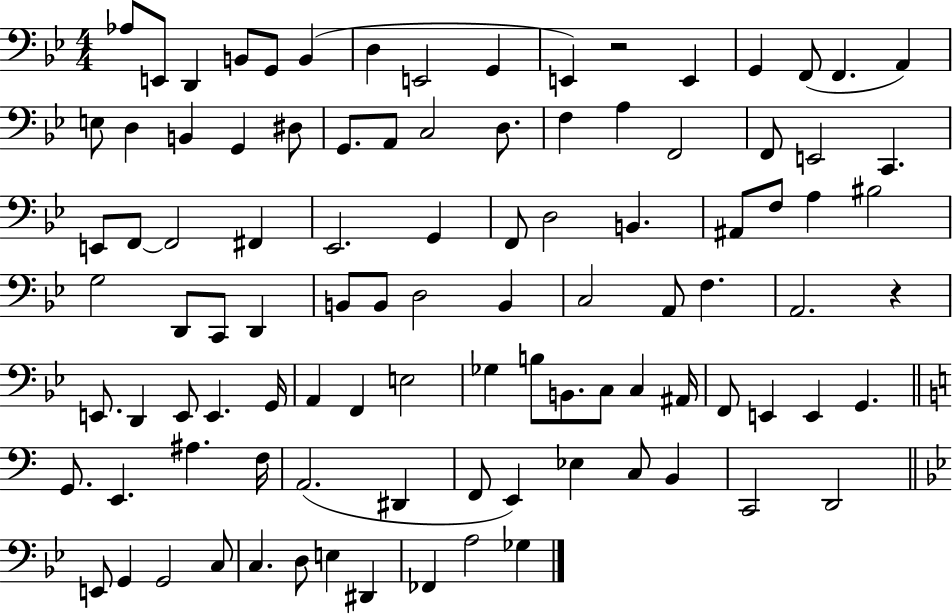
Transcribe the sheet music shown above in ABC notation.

X:1
T:
M:4/4
L:1/8
K:Bb clef=bass
_A, =E,, D,,2 =B,, G,, (=B,,2 | D,2 =E,,4 G,,2 | =E,,2) z4 =E,,2 | G,,2 (F,, F,,3 A,,2) |
=E, D,2 =B,,2 G,,2 ^D, | G,,3/2 A,, C,4 D,3/2 | F,2 A,2 F,,4 | F,, =E,,4 C,,3 |
=E,, F,,- F,,4 ^F,,2 | E,,6 G,,2 | F,, D,4 =B,,3 | ^A,, F, =A,2 ^B,4 |
G,4 D,, C,, D,,2 | =B,, =B,, D,4 =B,,2 | C,4 A,, F,3 | A,,6 z2 |
=E,,3/2 D,,2 =E,, =E,,3 G,,/2 | A,,2 F,,2 =E,4 | _G,2 =B, =B,,3/2 C, C,2 ^A,,/2 | F,, =E,,2 =E,,2 G,,3 ||
K:Am clef=bass
G,,3/2 E,,3 ^A,3 F,/2 | (A,,6 ^D,,2 | F,, E,,2) _E,2 C, B,,2 | C,,4 D,,4 ||
K:Bb clef=bass
=E,, G,,2 G,,4 C, | C,3 D, =E,2 ^D,,2 | _F,,2 A,4 _G,2 |]